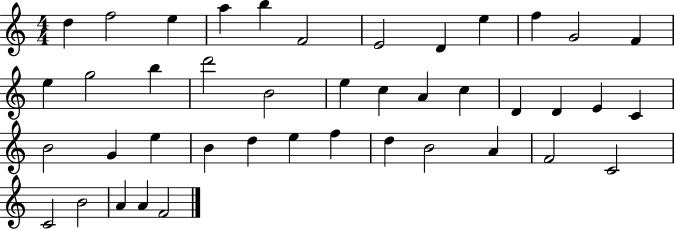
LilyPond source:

{
  \clef treble
  \numericTimeSignature
  \time 4/4
  \key c \major
  d''4 f''2 e''4 | a''4 b''4 f'2 | e'2 d'4 e''4 | f''4 g'2 f'4 | \break e''4 g''2 b''4 | d'''2 b'2 | e''4 c''4 a'4 c''4 | d'4 d'4 e'4 c'4 | \break b'2 g'4 e''4 | b'4 d''4 e''4 f''4 | d''4 b'2 a'4 | f'2 c'2 | \break c'2 b'2 | a'4 a'4 f'2 | \bar "|."
}